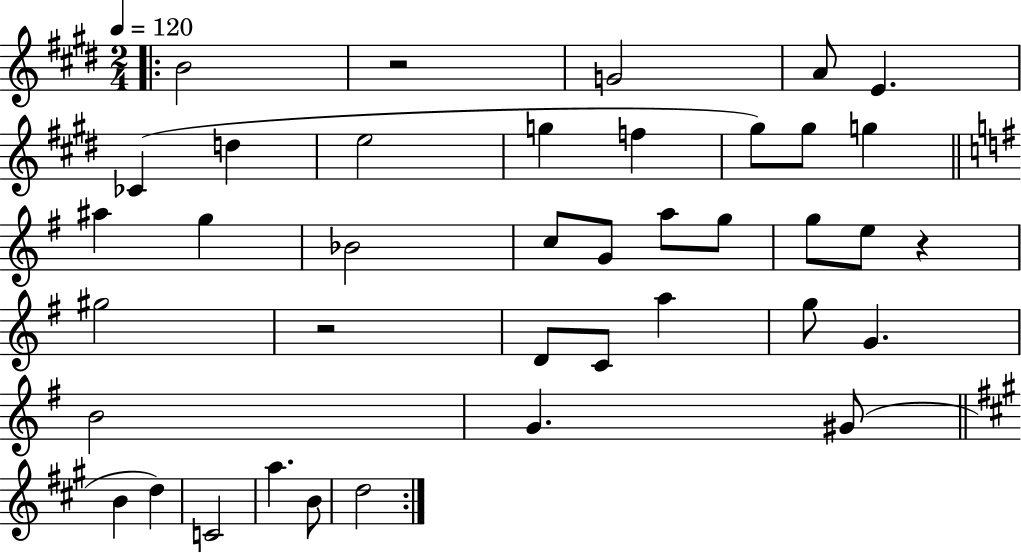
B4/h R/h G4/h A4/e E4/q. Cb4/q D5/q E5/h G5/q F5/q G#5/e G#5/e G5/q A#5/q G5/q Bb4/h C5/e G4/e A5/e G5/e G5/e E5/e R/q G#5/h R/h D4/e C4/e A5/q G5/e G4/q. B4/h G4/q. G#4/e B4/q D5/q C4/h A5/q. B4/e D5/h